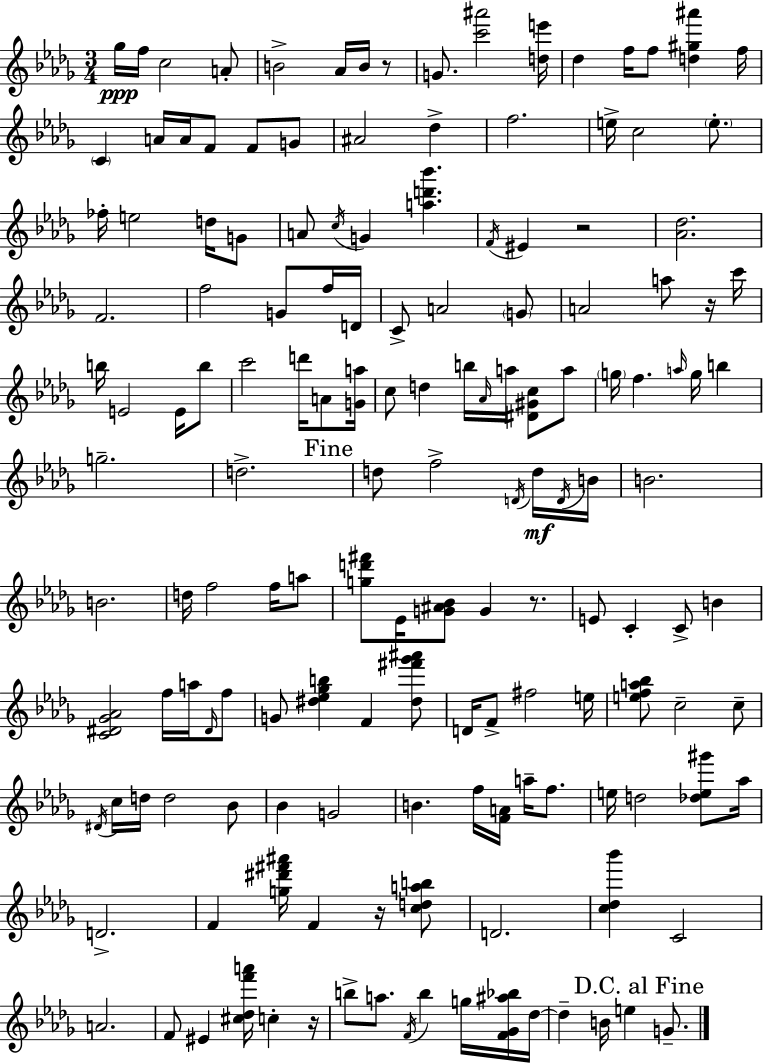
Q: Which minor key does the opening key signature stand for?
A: Bb minor